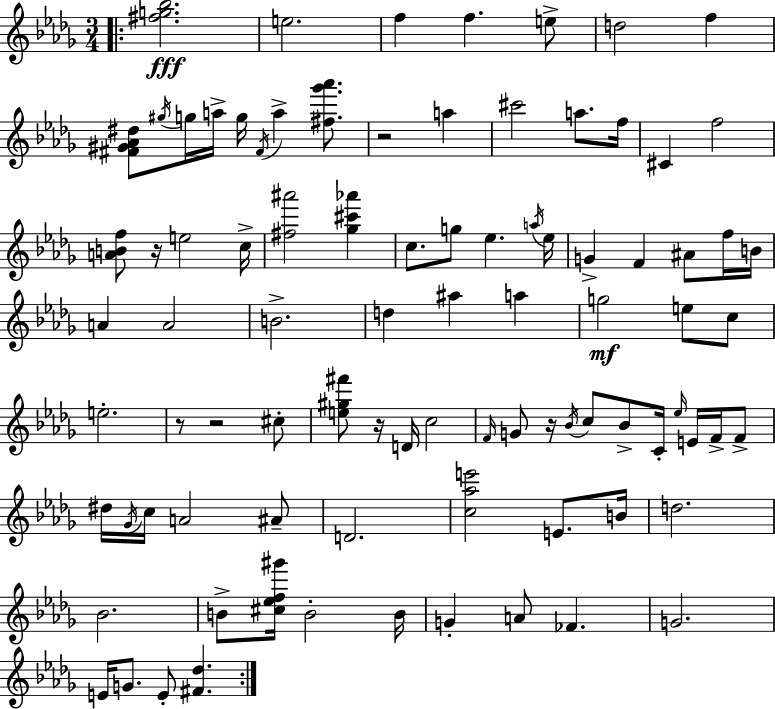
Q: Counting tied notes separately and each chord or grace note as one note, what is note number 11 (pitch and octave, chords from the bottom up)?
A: A5